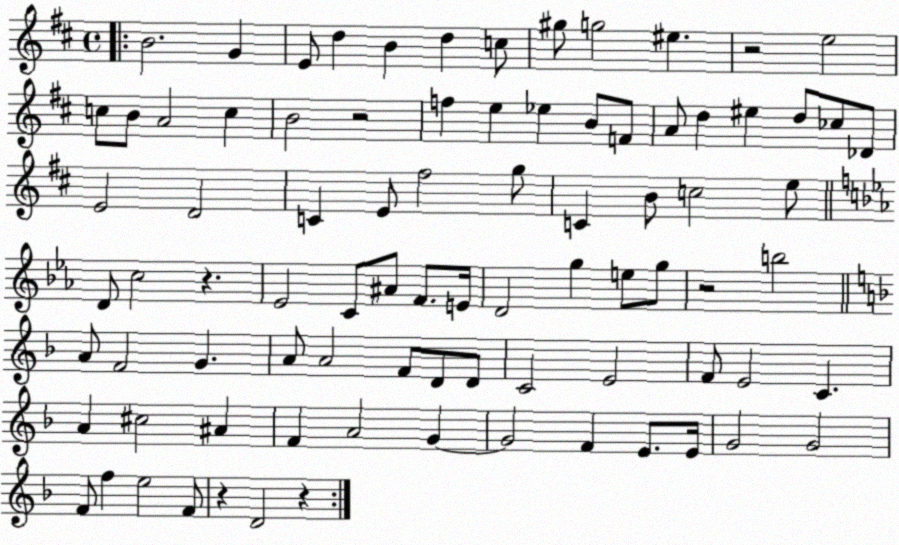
X:1
T:
M:C
L:1/8
K:D
|: B6 G2 | E d2 B2 d2 =c | ^g =g4 ^e3 | z4 e4 |
=c B A4 =c2 | B4 z4 | =f2 e2 _e2 B =F | A d2 ^e2 d _c _D |
E4 D4 | =C2 E f4 g | =C2 B =c4 e ||
K:Eb
D c4 z3 | E4 C ^A F3/2 =E/2 | D4 g2 =e g | z4 =b4 ||
K:F
A F4 G3 | A A4 F D D | C4 E4 | F E4 C3 |
A2 ^c4 ^A2 | F2 A4 G2- | G4 F2 E3/2 E/2 | G4 G4 |
F f2 e4 F | z2 D4 z2 :|